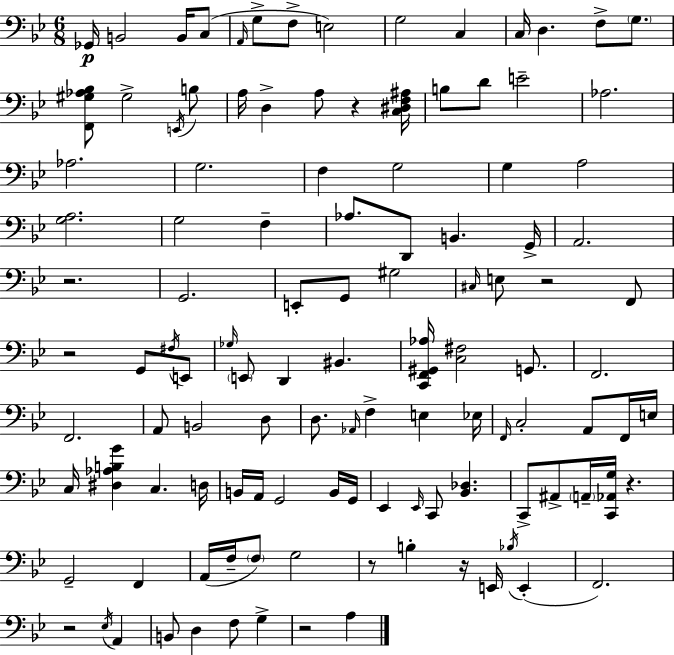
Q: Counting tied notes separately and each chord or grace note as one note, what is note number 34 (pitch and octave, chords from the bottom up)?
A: G3